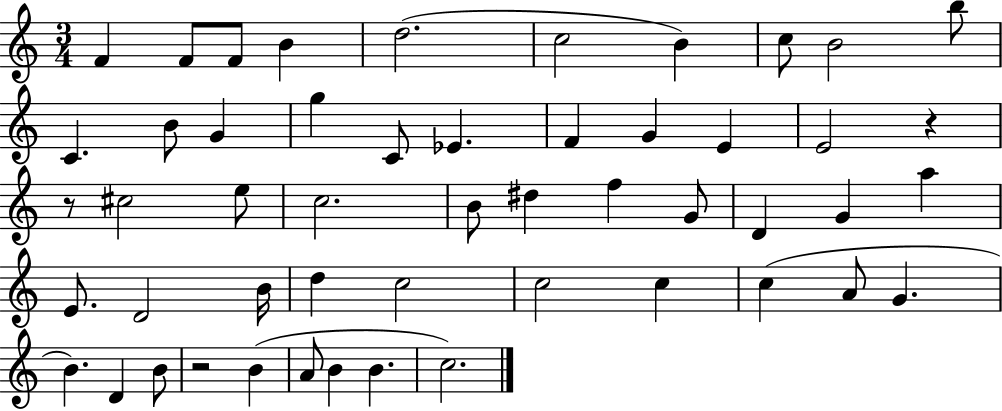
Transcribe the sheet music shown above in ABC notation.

X:1
T:
M:3/4
L:1/8
K:C
F2 F F B2 | (d6 | c4 B2) | c B4 b |
C3 B G2 | g2 C _E3 | F2 G2 E2 | E4 z2 |
z ^c4 e | c6 | B ^d2 f2 G | D2 G2 a2 |
E3/2 D4 B/2 | d2 c4 | c4 c2 | (c2 A G3 |
B3) D2 B | z4 (B2 | A B2 B3 | c6) |]